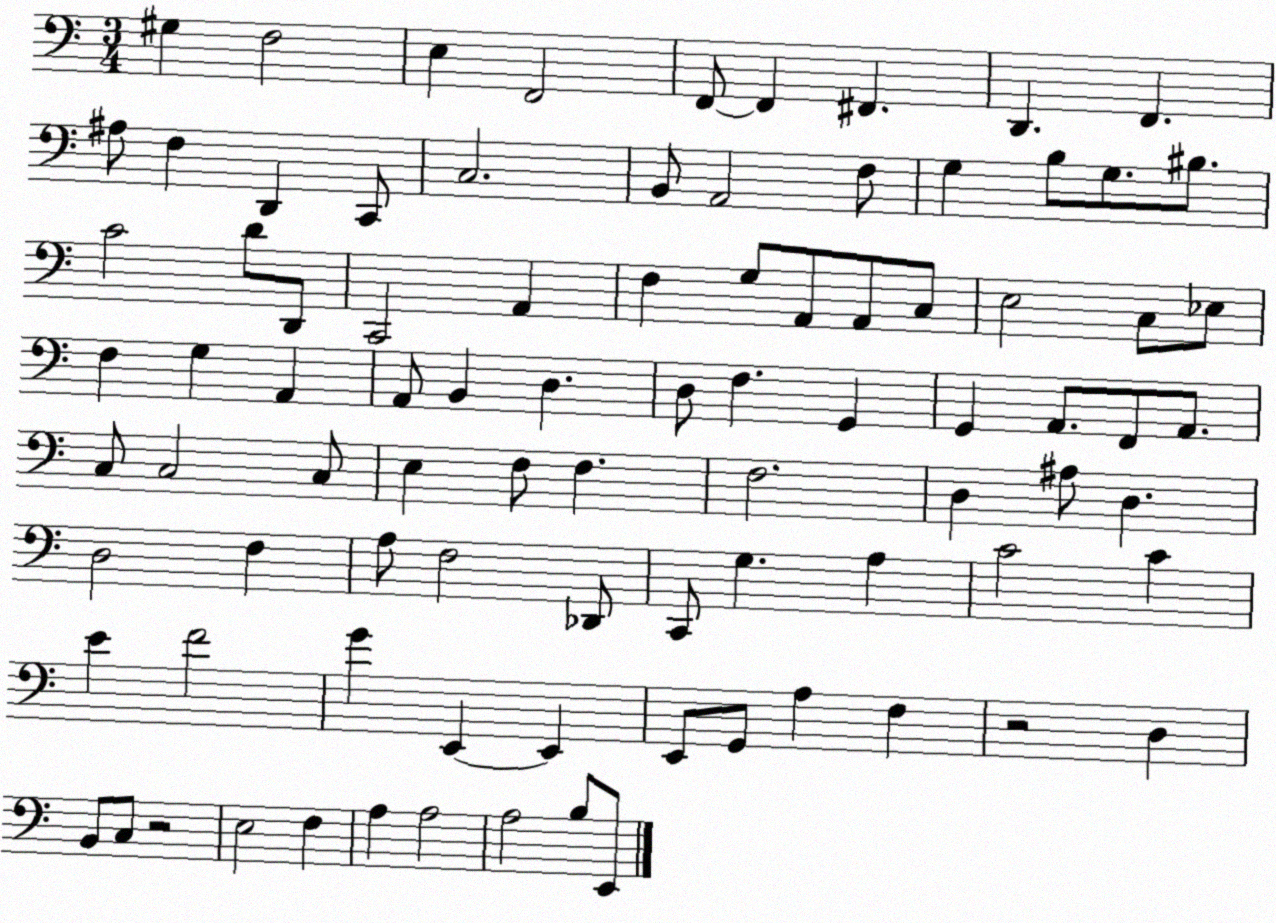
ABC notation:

X:1
T:
M:3/4
L:1/8
K:C clef=bass
^G,2 F,4 | E,2 F,,4 | F,,- F,,2 ^F,,3 | D,,3 F,,3 |
^A, F,2 D,,2 C,, | C,6 | B,, A,,4 F, | G,2 B, G,3/2 ^B,3/2 |
C4 D D,, | C,,4 A,,2 | F,2 G, A,, A,, C, | E,4 C, _E, |
F,2 G,2 A,,2 | A,, B,,2 D,3 | D, F,3 G,,2 | G,,2 A,,3/2 F,, A,,3/2 |
C, C,4 C, | E,2 F, F,3 | F,6 | D,2 ^A, D,3 |
D,4 F,2 | A, F,4 _D,, | C,, G,3 A,2 | C4 C2 |
E2 F4 | G2 E,,2- E,,2 | E,, G,, A,2 F,2 | z4 D,2 |
B,, C, z4 | E,4 F,2 | A,2 A,4 | A,4 B, E,, |]